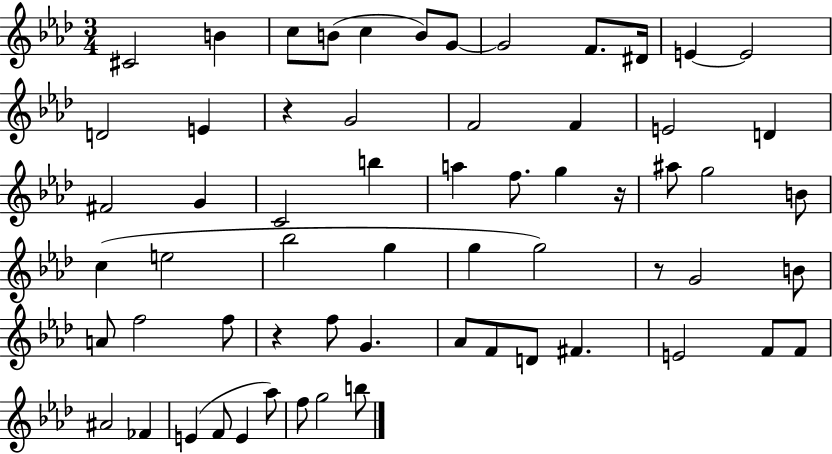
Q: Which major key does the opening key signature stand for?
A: Ab major